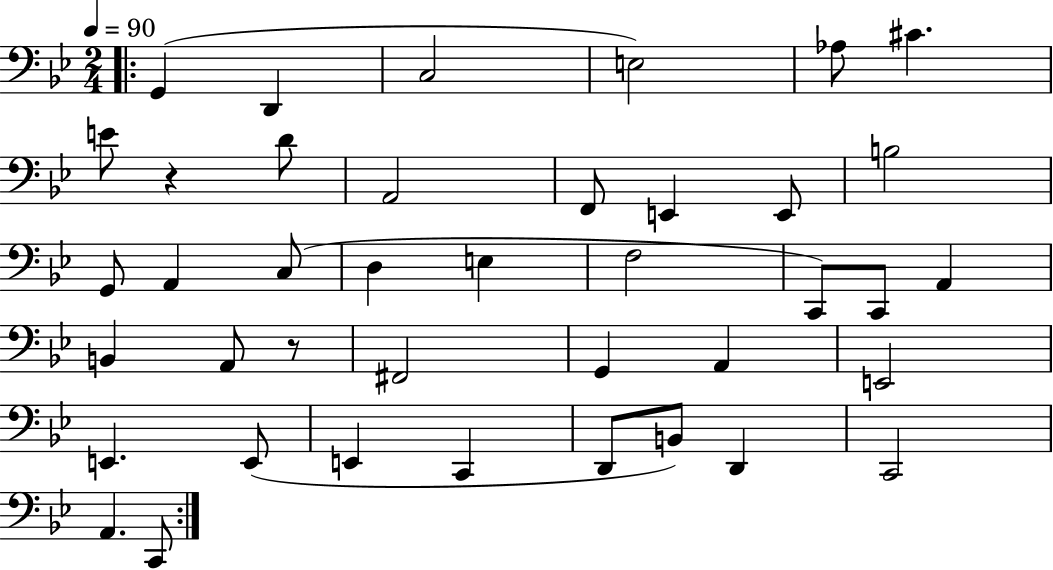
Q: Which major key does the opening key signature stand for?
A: Bb major